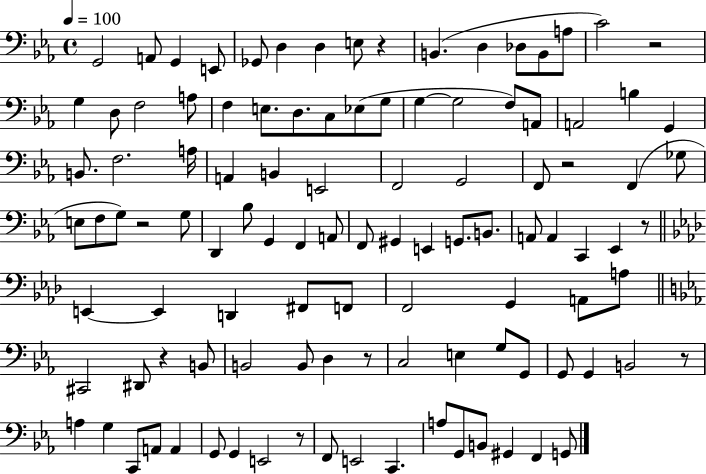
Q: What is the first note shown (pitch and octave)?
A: G2